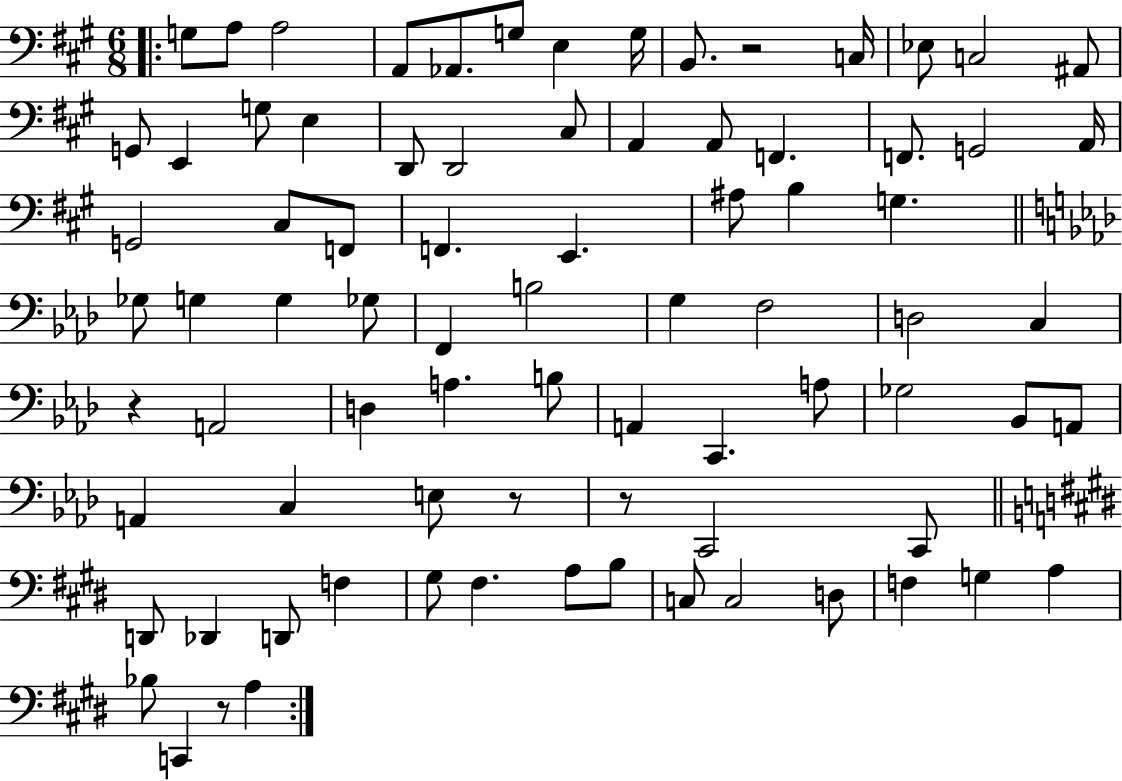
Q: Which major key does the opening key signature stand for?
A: A major